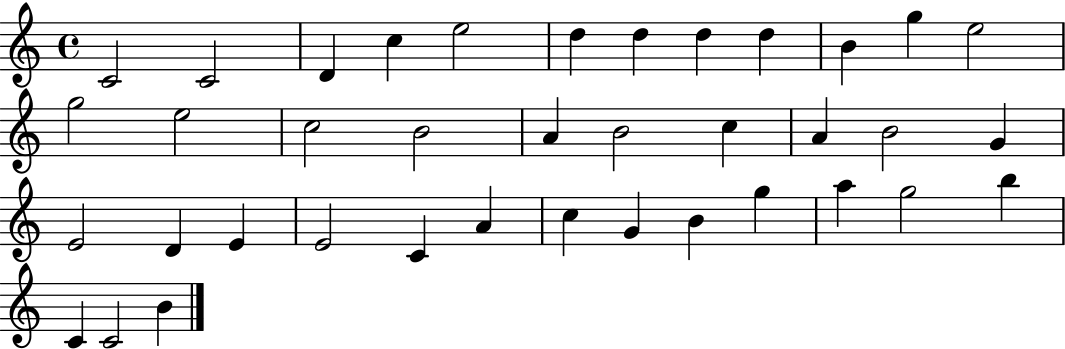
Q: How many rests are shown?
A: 0